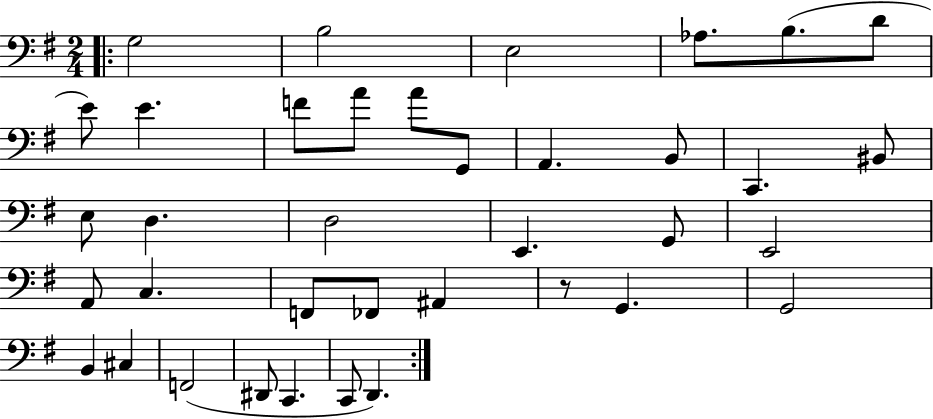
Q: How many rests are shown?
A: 1